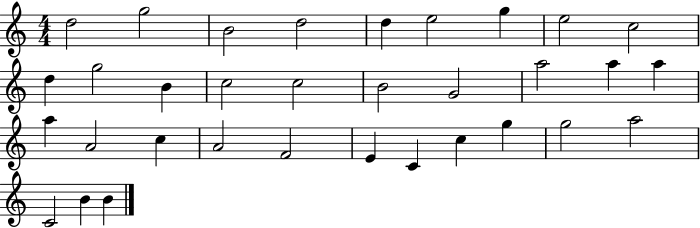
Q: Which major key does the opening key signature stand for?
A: C major